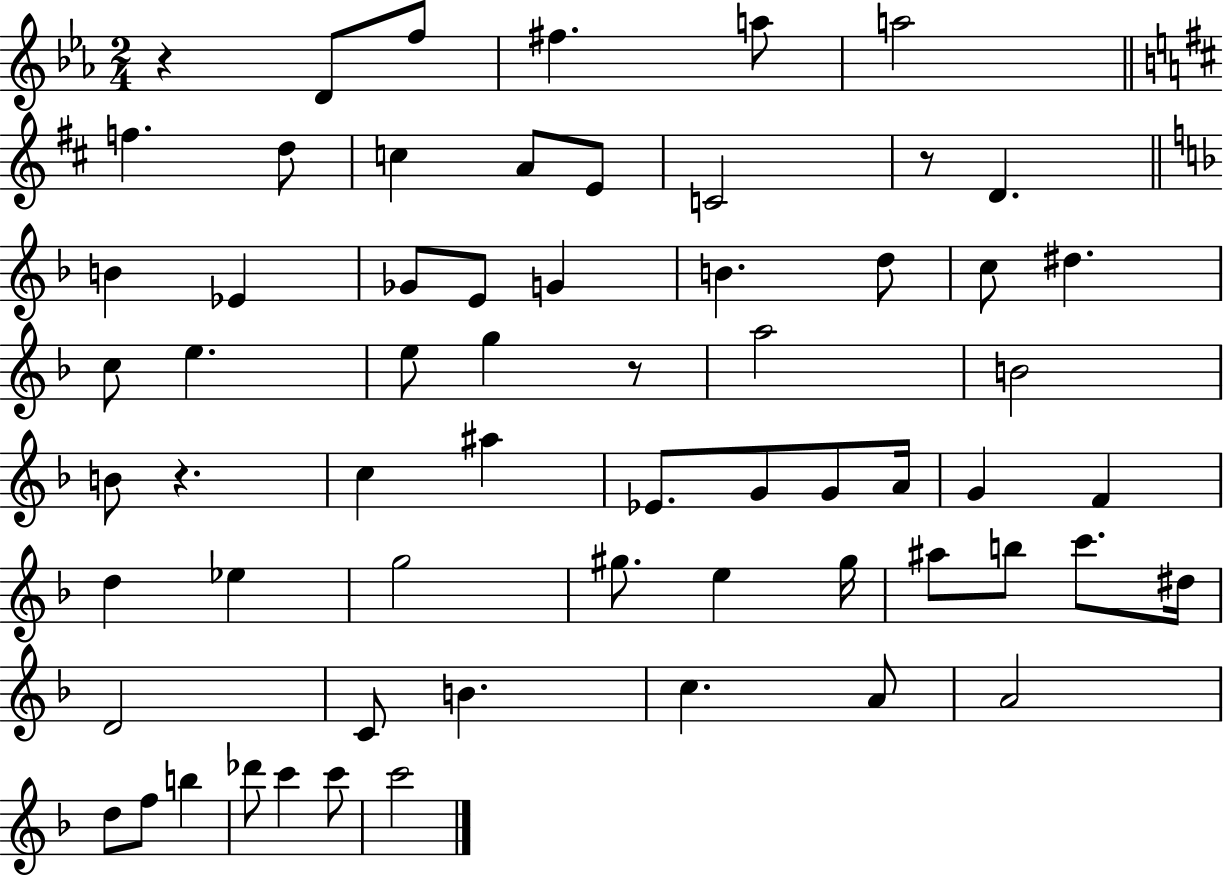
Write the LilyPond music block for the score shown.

{
  \clef treble
  \numericTimeSignature
  \time 2/4
  \key ees \major
  r4 d'8 f''8 | fis''4. a''8 | a''2 | \bar "||" \break \key d \major f''4. d''8 | c''4 a'8 e'8 | c'2 | r8 d'4. | \break \bar "||" \break \key d \minor b'4 ees'4 | ges'8 e'8 g'4 | b'4. d''8 | c''8 dis''4. | \break c''8 e''4. | e''8 g''4 r8 | a''2 | b'2 | \break b'8 r4. | c''4 ais''4 | ees'8. g'8 g'8 a'16 | g'4 f'4 | \break d''4 ees''4 | g''2 | gis''8. e''4 gis''16 | ais''8 b''8 c'''8. dis''16 | \break d'2 | c'8 b'4. | c''4. a'8 | a'2 | \break d''8 f''8 b''4 | des'''8 c'''4 c'''8 | c'''2 | \bar "|."
}